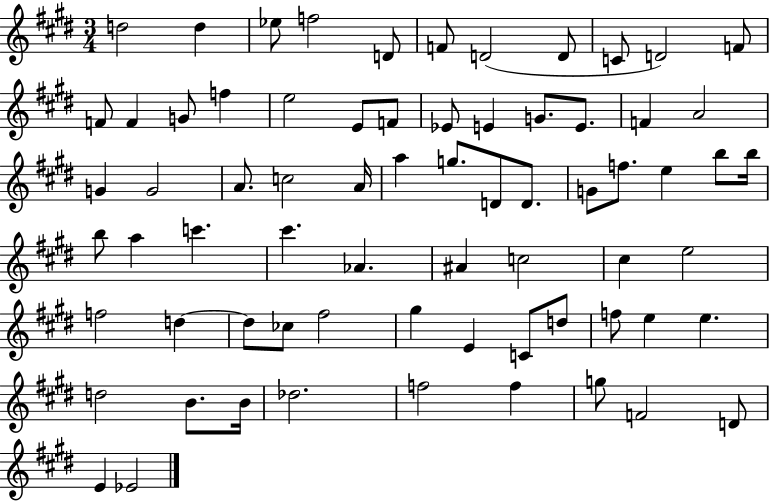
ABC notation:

X:1
T:
M:3/4
L:1/8
K:E
=d4 =d2 | _e =f4 =D | =F (=D4 =D | =C =D4) =F |
=F =F2 =G =f2 | e4 E =F | _E =E2 =G3/2 =E3/2 | =F2 A4 |
=G2 =G4 | A3/2 =c4 A/2 | a2 =g3/2 =D =D3/2 | =G =f3/2 e2 b b/2 |
b a2 =c'3 | c'3 _A3 | ^A2 =c4 | c2 e4 |
=f4 =d2- | =d _c f4 | g2 E2 =C =d | =f e2 e3 |
=d4 B3/2 B/2 | _d6 | =f4 =f2 | =g =F4 =D |
E2 _E4 |]